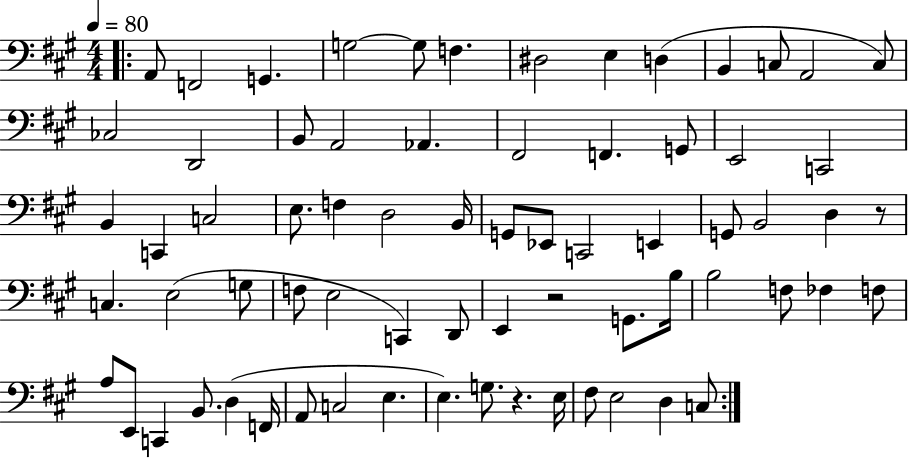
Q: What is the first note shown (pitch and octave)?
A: A2